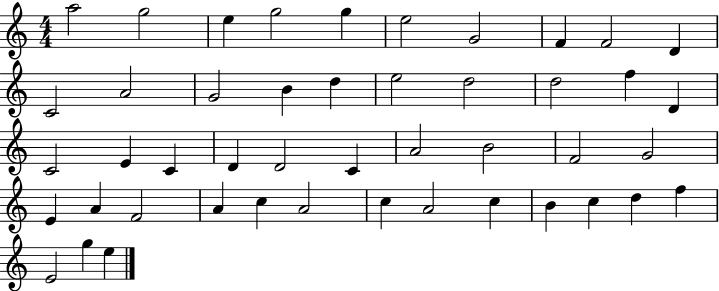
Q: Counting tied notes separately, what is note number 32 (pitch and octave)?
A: A4